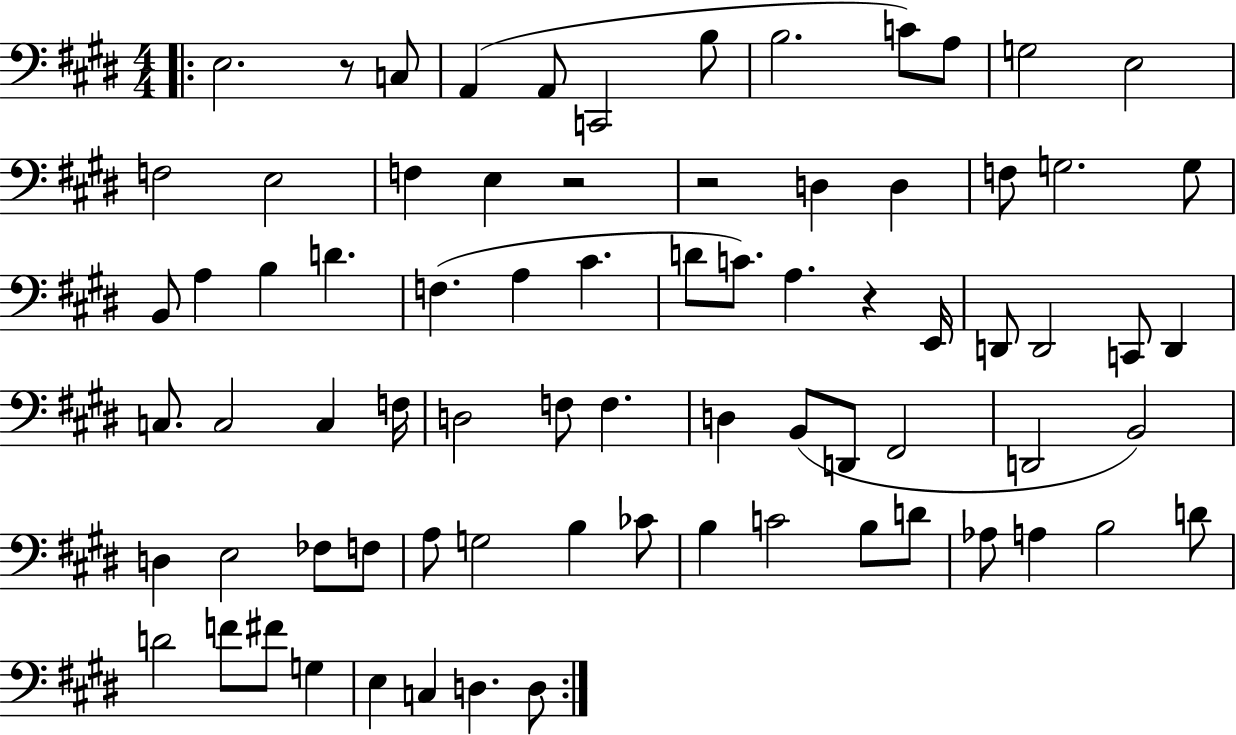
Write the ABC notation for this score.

X:1
T:
M:4/4
L:1/8
K:E clef=bass
|: E,6 z =C, | (A,,2 A,, =C,,4 B, | B,6 =C) A, | =G,4 E,4 |
=F,4 E,4 | =F,2 E,2 z4 | z4 =D,2 =D,2 | =F, =G,6 =G, |
B,, A,2 B,2 =D3 | (=F,3 A,2 C3 | =D =C3/2) A,3 z2 E,,/2 | =D,, =D,,4 =C,, =D,,2 |
=C,3/2 =C,4 =C,2 =F,/2 | =D,4 =F, =F,3 | =D,2 (B,, =D,, F,,4 | =D,,4 B,,4) |
=D,2 E,4 _F, =F, | A, =G,4 B,2 _C | B,2 =C4 B, =D | _A, =A,2 B,4 =D |
=D4 =F ^F =G,2 | E,2 =C,2 =D,3 =D, :|